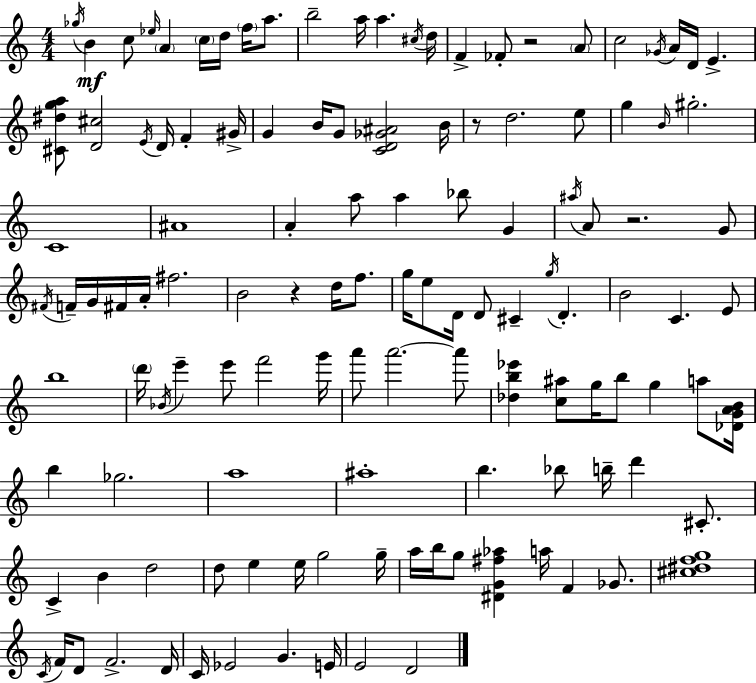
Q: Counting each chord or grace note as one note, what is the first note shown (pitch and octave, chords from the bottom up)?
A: Gb5